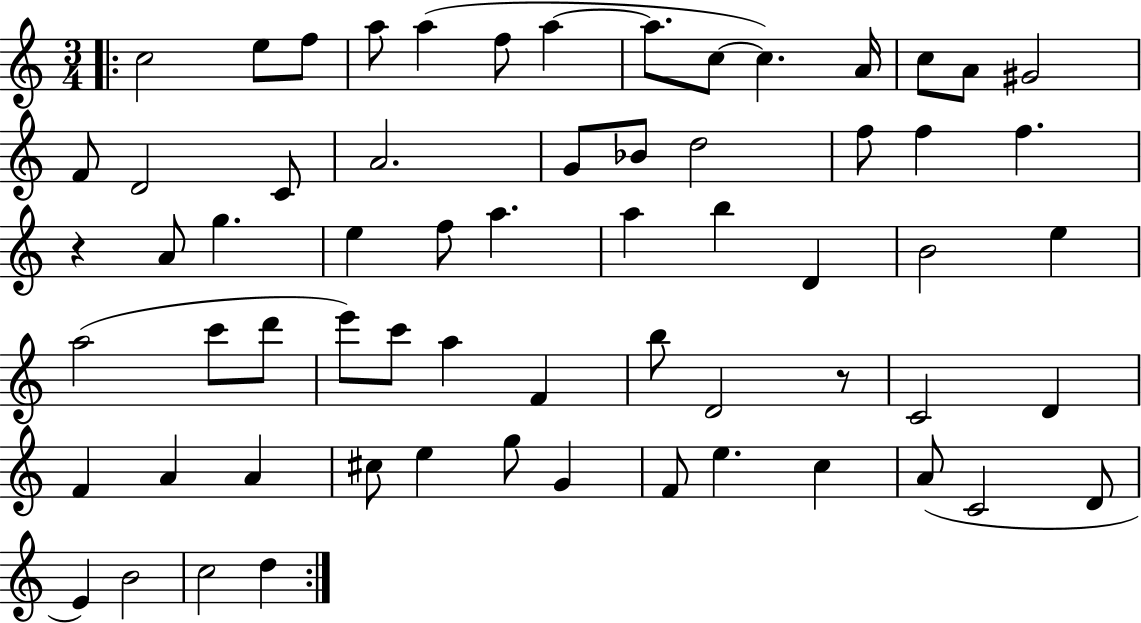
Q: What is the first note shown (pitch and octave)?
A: C5